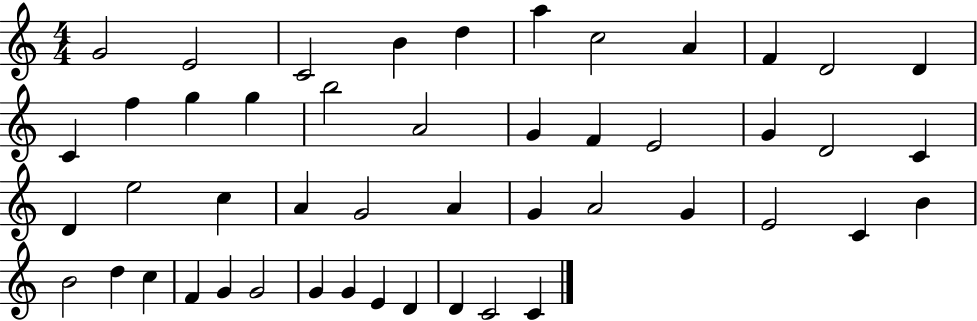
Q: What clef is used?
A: treble